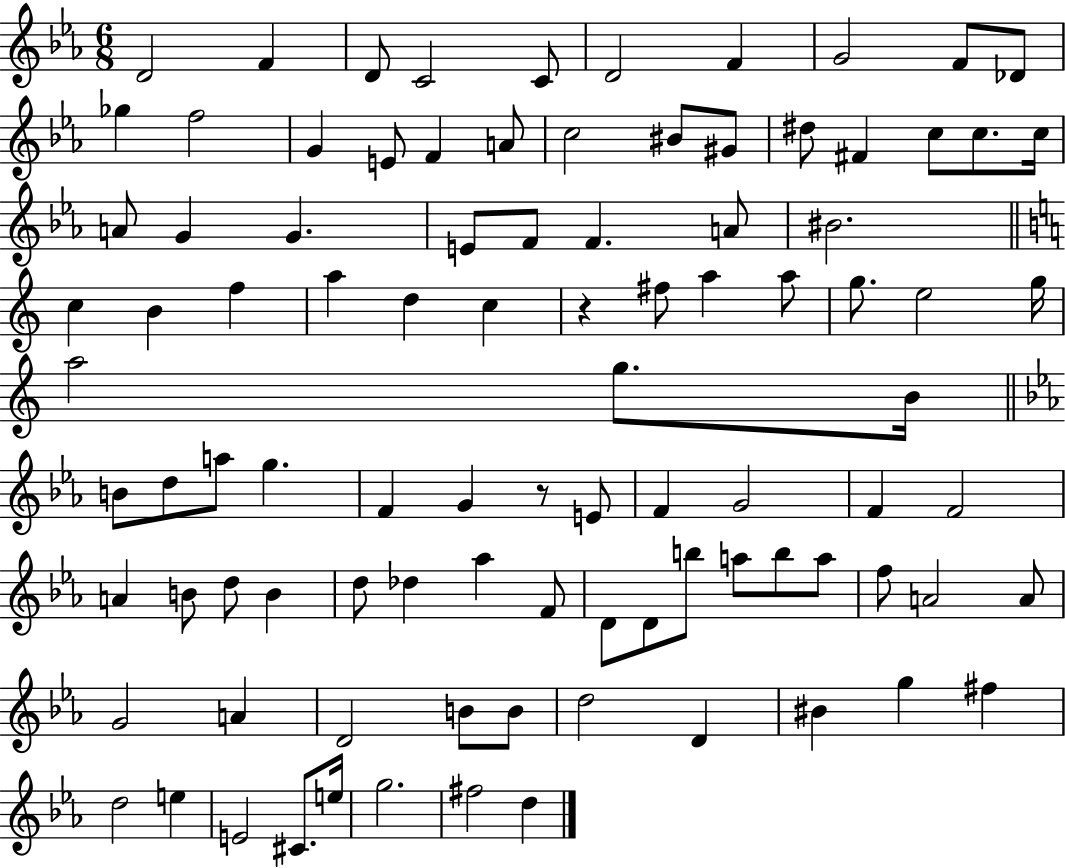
{
  \clef treble
  \numericTimeSignature
  \time 6/8
  \key ees \major
  d'2 f'4 | d'8 c'2 c'8 | d'2 f'4 | g'2 f'8 des'8 | \break ges''4 f''2 | g'4 e'8 f'4 a'8 | c''2 bis'8 gis'8 | dis''8 fis'4 c''8 c''8. c''16 | \break a'8 g'4 g'4. | e'8 f'8 f'4. a'8 | bis'2. | \bar "||" \break \key c \major c''4 b'4 f''4 | a''4 d''4 c''4 | r4 fis''8 a''4 a''8 | g''8. e''2 g''16 | \break a''2 g''8. b'16 | \bar "||" \break \key c \minor b'8 d''8 a''8 g''4. | f'4 g'4 r8 e'8 | f'4 g'2 | f'4 f'2 | \break a'4 b'8 d''8 b'4 | d''8 des''4 aes''4 f'8 | d'8 d'8 b''8 a''8 b''8 a''8 | f''8 a'2 a'8 | \break g'2 a'4 | d'2 b'8 b'8 | d''2 d'4 | bis'4 g''4 fis''4 | \break d''2 e''4 | e'2 cis'8. e''16 | g''2. | fis''2 d''4 | \break \bar "|."
}